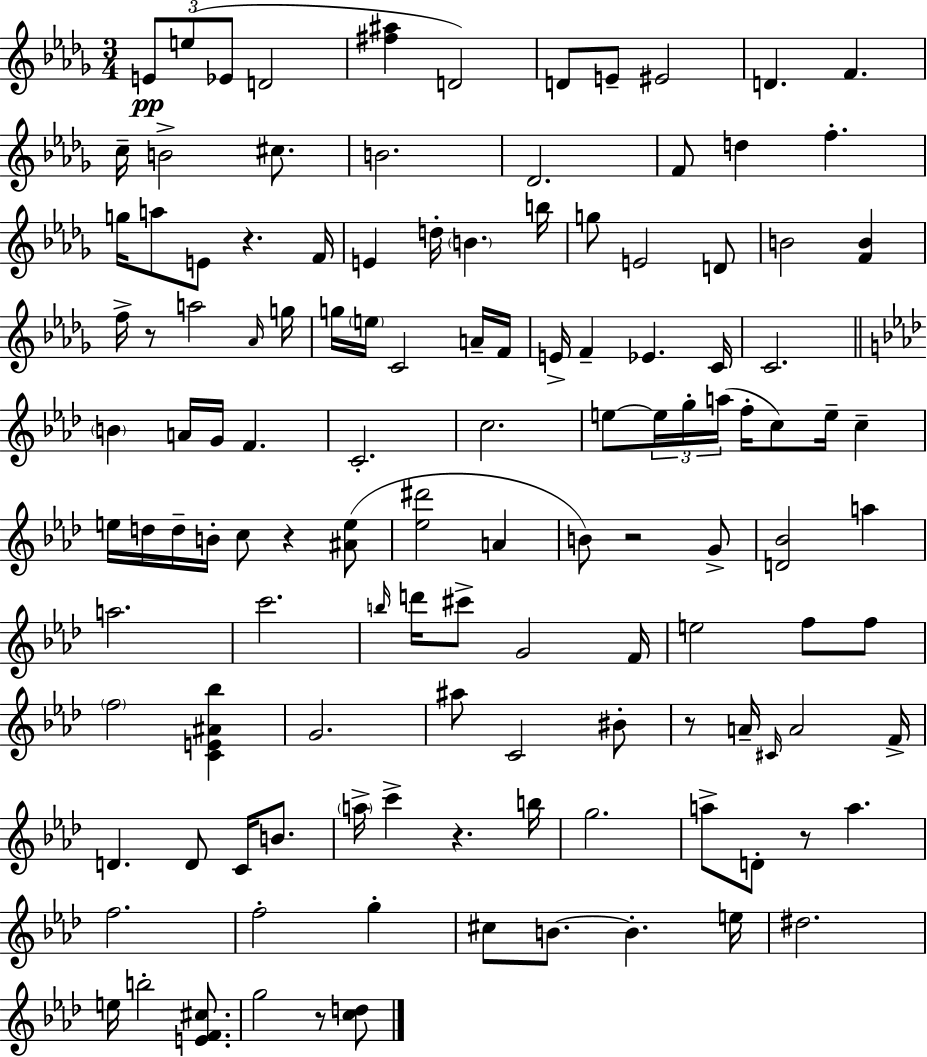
{
  \clef treble
  \numericTimeSignature
  \time 3/4
  \key bes \minor
  \tuplet 3/2 { e'8\pp e''8( ees'8 } d'2 | <fis'' ais''>4 d'2) | d'8 e'8-- eis'2 | d'4. f'4. | \break c''16-- b'2-> cis''8. | b'2. | des'2. | f'8 d''4 f''4.-. | \break g''16 a''8 e'8 r4. f'16 | e'4 d''16-. \parenthesize b'4. b''16 | g''8 e'2 d'8 | b'2 <f' b'>4 | \break f''16-> r8 a''2 \grace { aes'16 } g''16 | g''16 \parenthesize e''16 c'2 a'16-- f'16 | e'16-> f'4-- ees'4. c'16 | c'2. | \break \bar "||" \break \key aes \major \parenthesize b'4 a'16 g'16 f'4. | c'2.-. | c''2. | e''8~ \tuplet 3/2 { e''16 g''16-. a''16( } f''16-. c''8) e''16-- c''4-- | \break e''16 d''16 d''16-- b'16-. c''8 r4 <ais' e''>8( | <ees'' dis'''>2 a'4 | b'8) r2 g'8-> | <d' bes'>2 a''4 | \break a''2. | c'''2. | \grace { b''16 } d'''16 cis'''8-> g'2 f'16 | e''2 f''8 f''8 | \break \parenthesize f''2 <c' e' ais' bes''>4 | g'2. | ais''8 c'2 bis'8-. | r8 a'16-- \grace { cis'16 } a'2 f'16-> | \break d'4. d'8 c'16 b'8. | \parenthesize a''16-> c'''4-> r4. b''16 | g''2. | a''8-> d'8-. r8 a''4. | \break f''2. | f''2-. g''4-. | cis''8 b'8.~ b'4.-. e''16 | dis''2. | \break e''16 b''2-. <e' f' cis''>8. | g''2 r8 <c'' d''>8 | \bar "|."
}